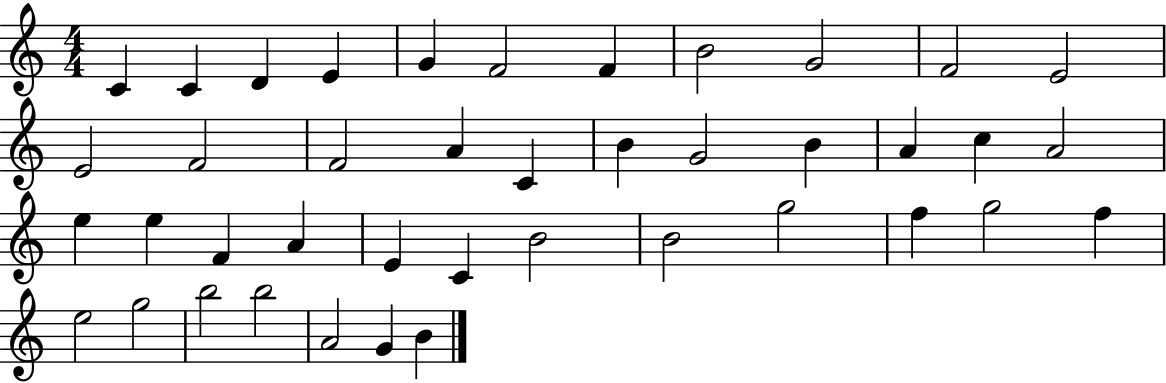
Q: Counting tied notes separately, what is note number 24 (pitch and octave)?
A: E5